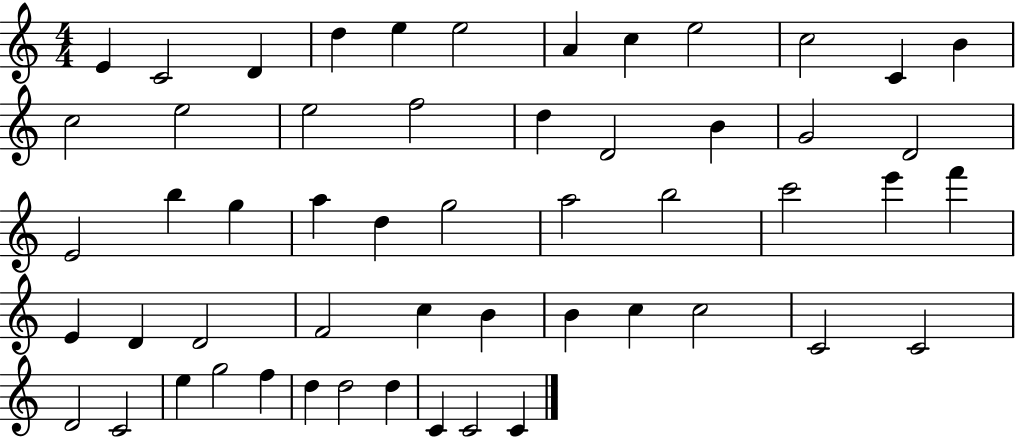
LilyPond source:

{
  \clef treble
  \numericTimeSignature
  \time 4/4
  \key c \major
  e'4 c'2 d'4 | d''4 e''4 e''2 | a'4 c''4 e''2 | c''2 c'4 b'4 | \break c''2 e''2 | e''2 f''2 | d''4 d'2 b'4 | g'2 d'2 | \break e'2 b''4 g''4 | a''4 d''4 g''2 | a''2 b''2 | c'''2 e'''4 f'''4 | \break e'4 d'4 d'2 | f'2 c''4 b'4 | b'4 c''4 c''2 | c'2 c'2 | \break d'2 c'2 | e''4 g''2 f''4 | d''4 d''2 d''4 | c'4 c'2 c'4 | \break \bar "|."
}